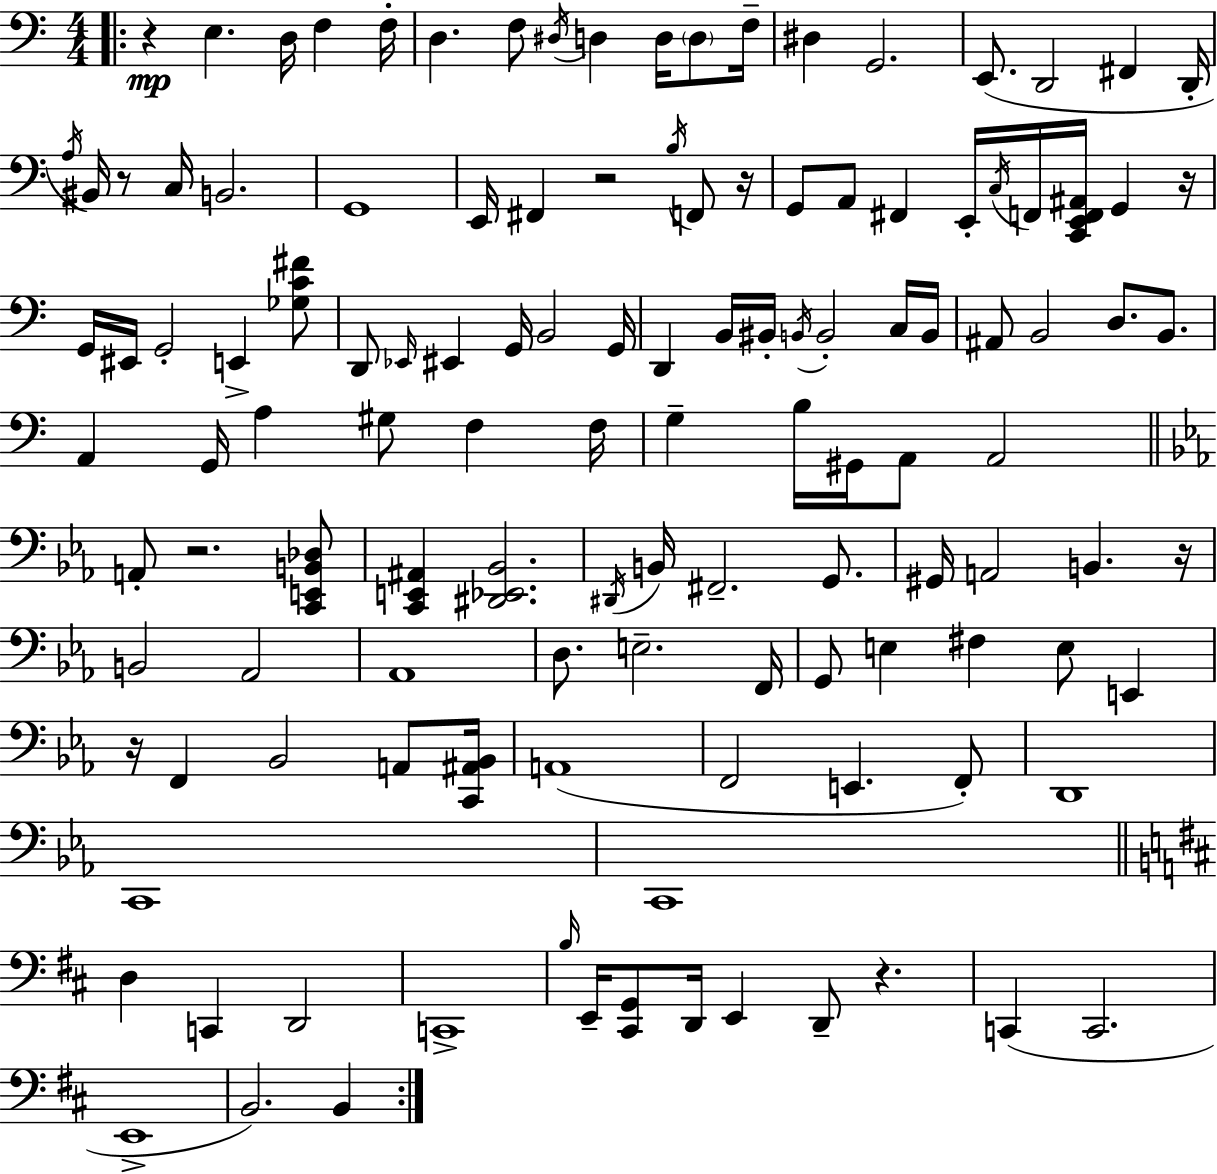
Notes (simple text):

R/q E3/q. D3/s F3/q F3/s D3/q. F3/e {D#3/s} D3/q D3/s D3/e F3/s D#3/q G2/h. E2/e. D2/h F#2/q D2/s {A3/s} B#2/s R/e C3/s B2/h. G2/w E2/s F#2/q R/h {B3/s} F2/e R/s G2/e A2/e F#2/q E2/s {C3/s} F2/s [C2,E2,F2,A#2]/s G2/q R/s G2/s E#2/s G2/h E2/q [Gb3,C4,F#4]/e D2/e {Eb2/s} E#2/q G2/s B2/h G2/s D2/q B2/s B#2/s {B2/s} B2/h C3/s B2/s A#2/e B2/h D3/e. B2/e. A2/q G2/s A3/q G#3/e F3/q F3/s G3/q B3/s G#2/s A2/e A2/h A2/e R/h. [C2,E2,B2,Db3]/e [C2,E2,A#2]/q [D#2,Eb2,Bb2]/h. {D#2/s} B2/s F#2/h. G2/e. G#2/s A2/h B2/q. R/s B2/h Ab2/h Ab2/w D3/e. E3/h. F2/s G2/e E3/q F#3/q E3/e E2/q R/s F2/q Bb2/h A2/e [C2,A#2,Bb2]/s A2/w F2/h E2/q. F2/e D2/w C2/w C2/w D3/q C2/q D2/h C2/w {B3/s} E2/s [C#2,G2]/e D2/s E2/q D2/e R/q. C2/q C2/h. E2/w B2/h. B2/q